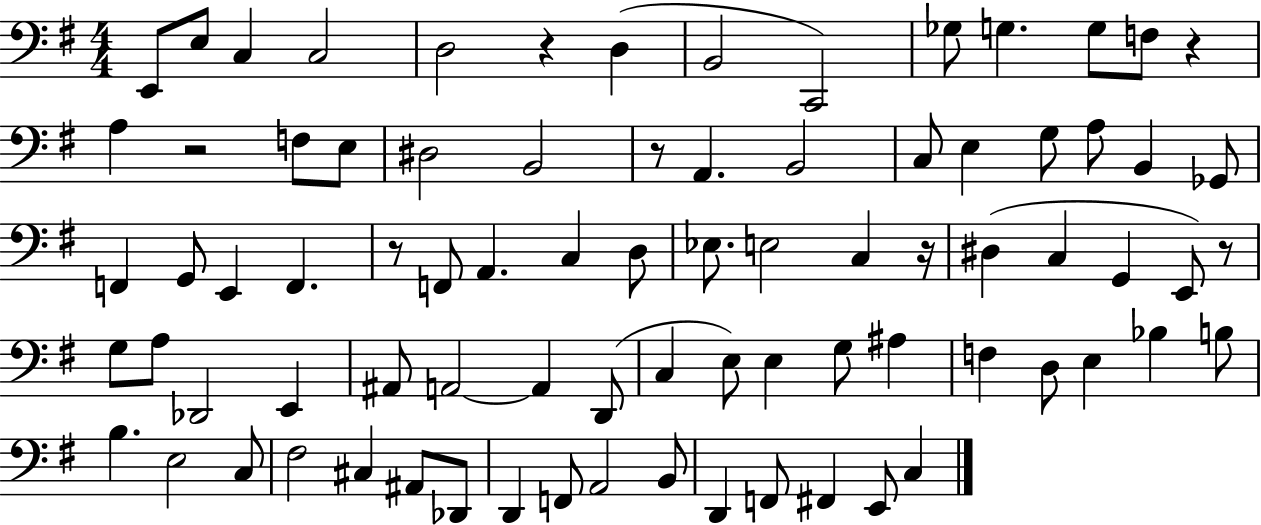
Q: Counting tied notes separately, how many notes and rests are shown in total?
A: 81